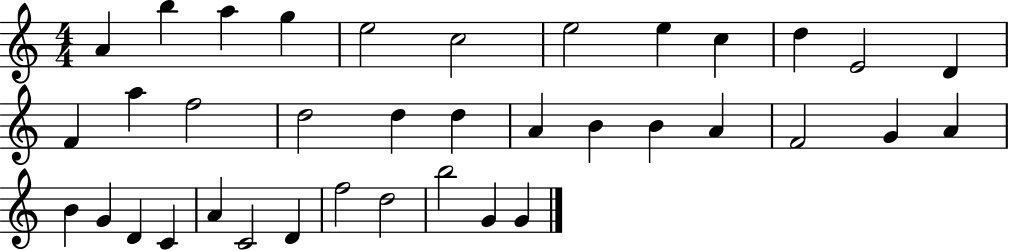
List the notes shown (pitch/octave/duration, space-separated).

A4/q B5/q A5/q G5/q E5/h C5/h E5/h E5/q C5/q D5/q E4/h D4/q F4/q A5/q F5/h D5/h D5/q D5/q A4/q B4/q B4/q A4/q F4/h G4/q A4/q B4/q G4/q D4/q C4/q A4/q C4/h D4/q F5/h D5/h B5/h G4/q G4/q